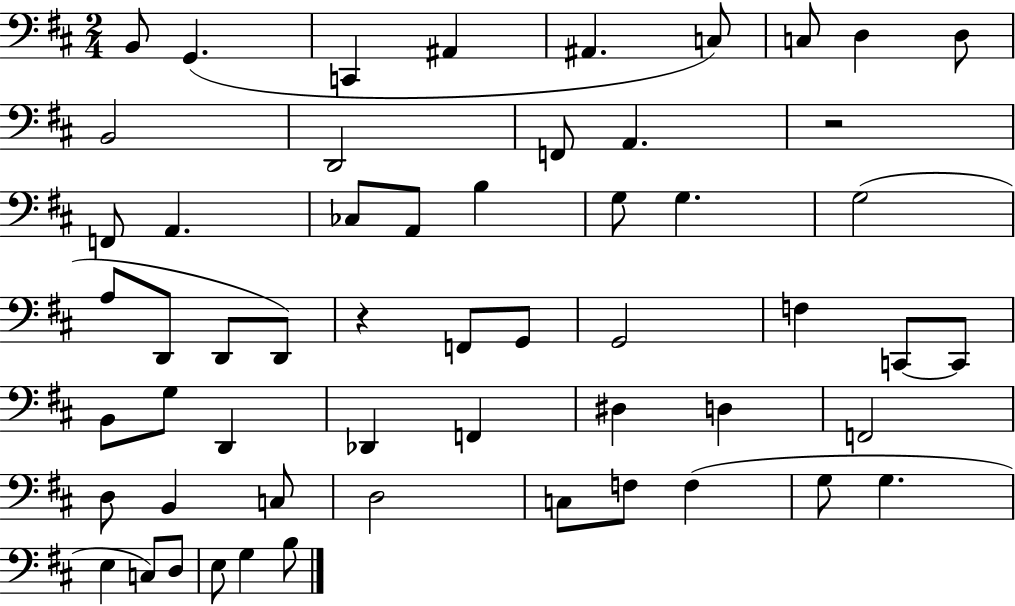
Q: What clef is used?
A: bass